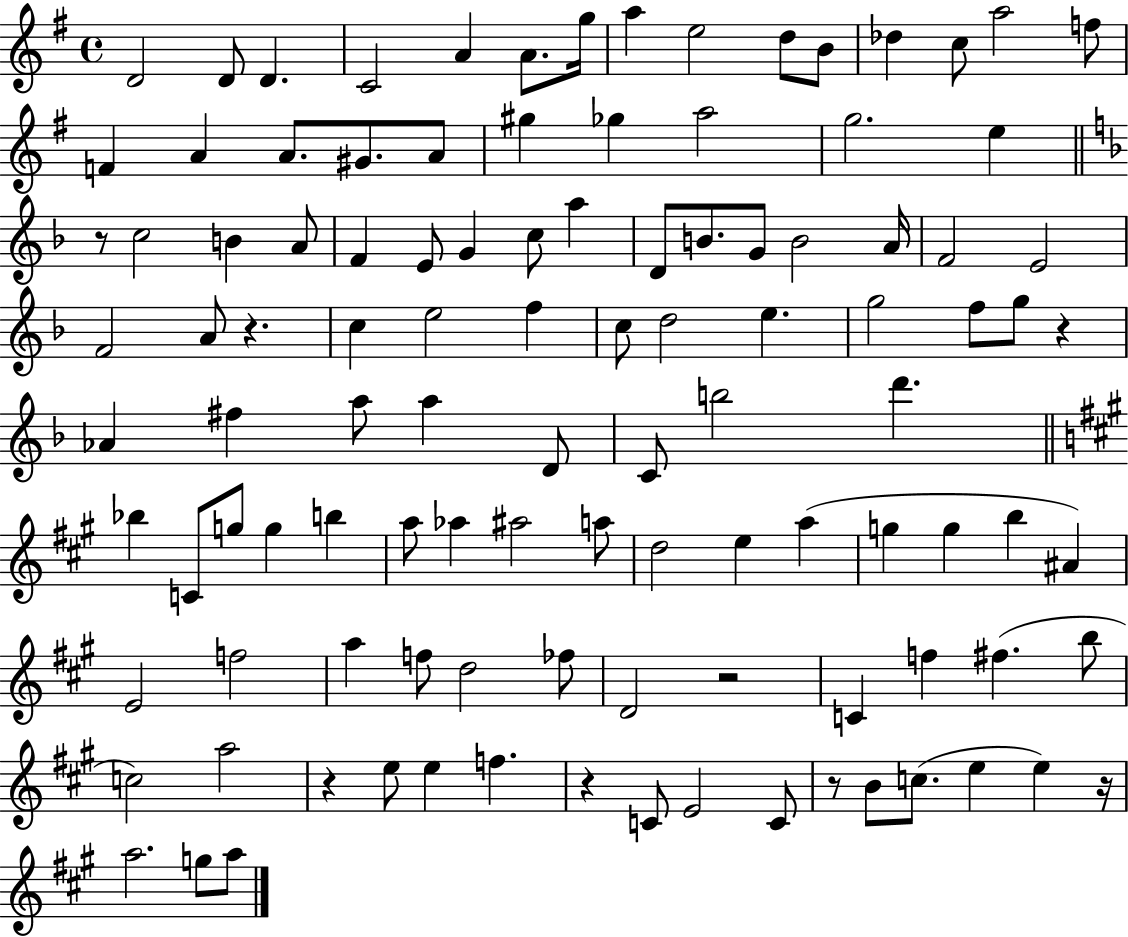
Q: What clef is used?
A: treble